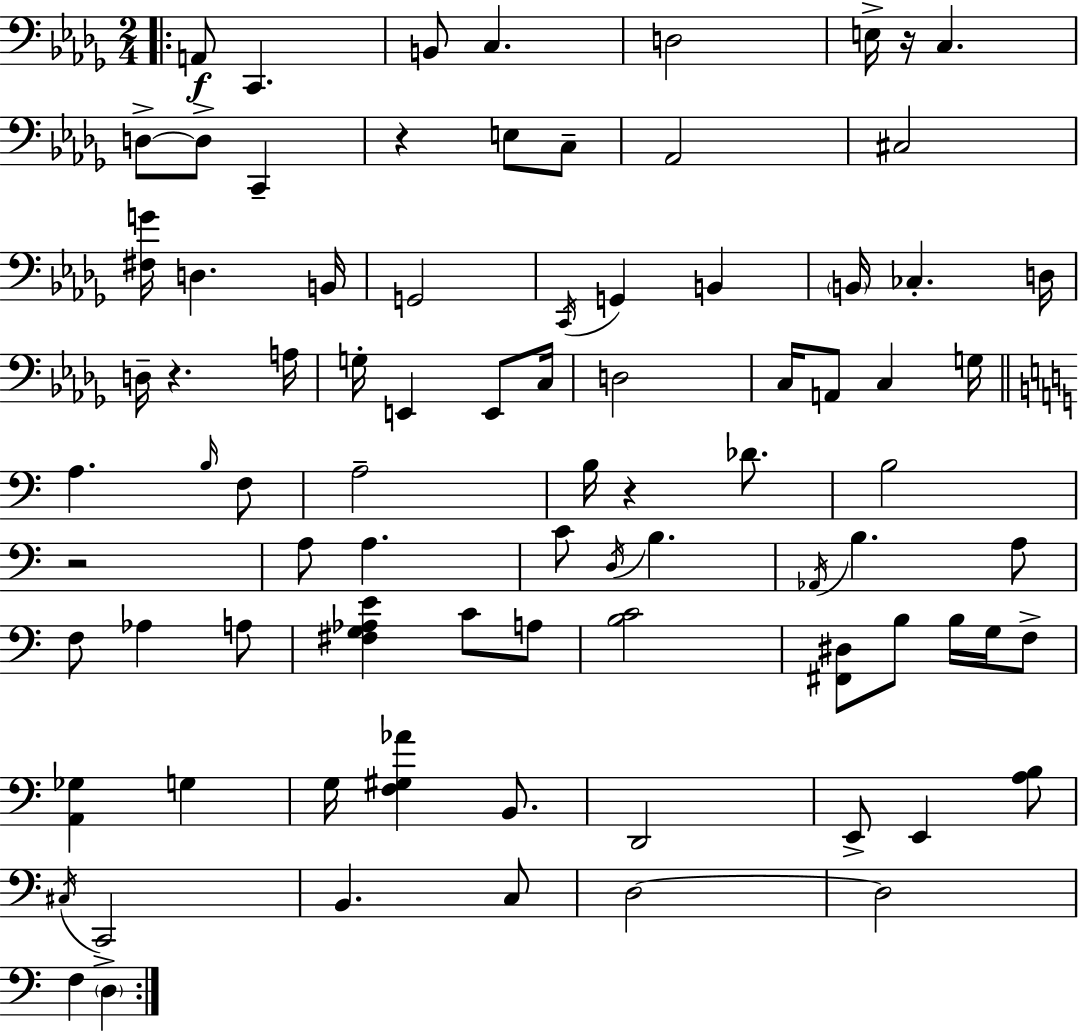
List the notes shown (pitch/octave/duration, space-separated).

A2/e C2/q. B2/e C3/q. D3/h E3/s R/s C3/q. D3/e D3/e C2/q R/q E3/e C3/e Ab2/h C#3/h [F#3,G4]/s D3/q. B2/s G2/h {C2/s} G2/q B2/q B2/s Cb3/q. D3/s D3/s R/q. A3/s G3/s E2/q E2/e C3/s D3/h C3/s A2/e C3/q G3/s A3/q. {B3/s} F3/e A3/h B3/s R/q Db4/e. B3/h R/h A3/e A3/q. C4/e {D3/s} B3/q. {Ab2/s} B3/q. A3/e F3/e Ab3/q A3/e [F#3,G3,Ab3,E4]/q C4/e A3/e [B3,C4]/h [F#2,D#3]/e B3/e B3/s G3/s F3/e [A2,Gb3]/q G3/q G3/s [F3,G#3,Ab4]/q B2/e. D2/h E2/e E2/q [A3,B3]/e {C#3/s} C2/h B2/q. C3/e D3/h D3/h F3/q D3/q